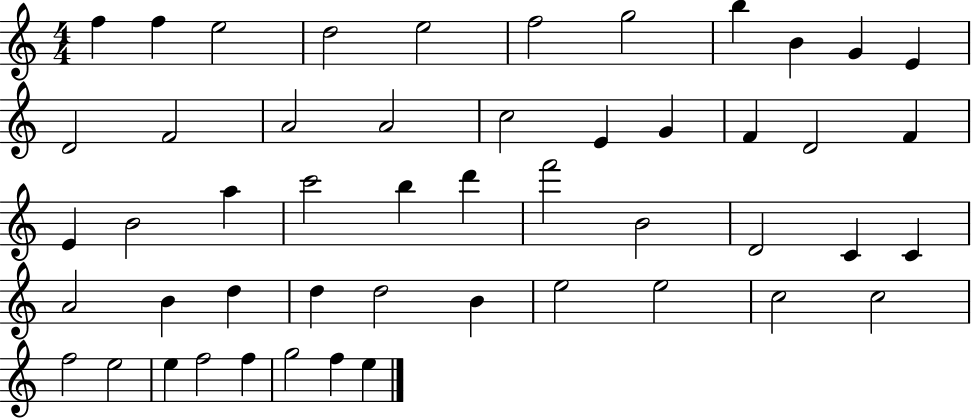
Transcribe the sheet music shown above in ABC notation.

X:1
T:
M:4/4
L:1/8
K:C
f2 f2 e4 | d4 e4 | f4 g4 | b2 B2 G2 E2 |
D4 F4 | A4 A4 | c4 E2 G2 | F2 D4 F2 |
E2 B4 a2 | c'4 b2 d'2 | f'4 B4 | D4 C2 C2 |
A4 B2 d2 | d2 d4 B2 | e4 e4 | c4 c4 |
f4 e4 | e2 f4 f2 | g4 f2 e2 |]